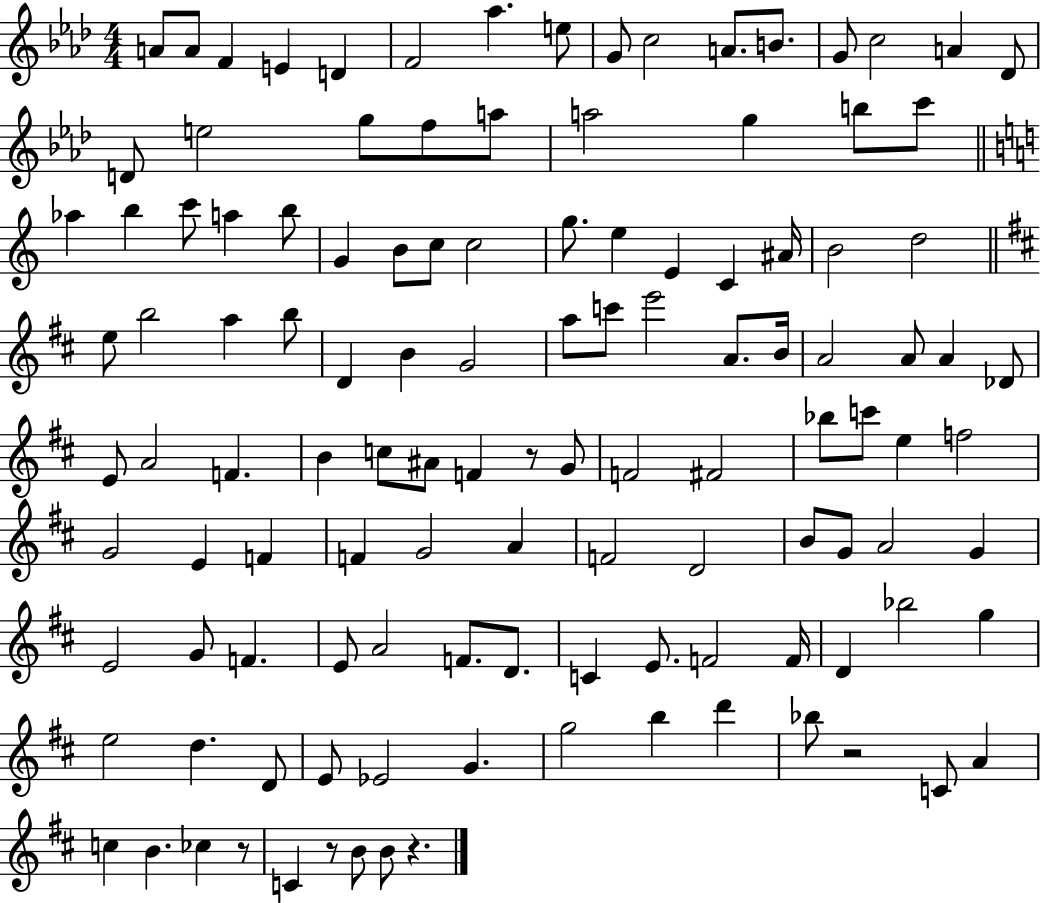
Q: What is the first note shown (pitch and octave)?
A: A4